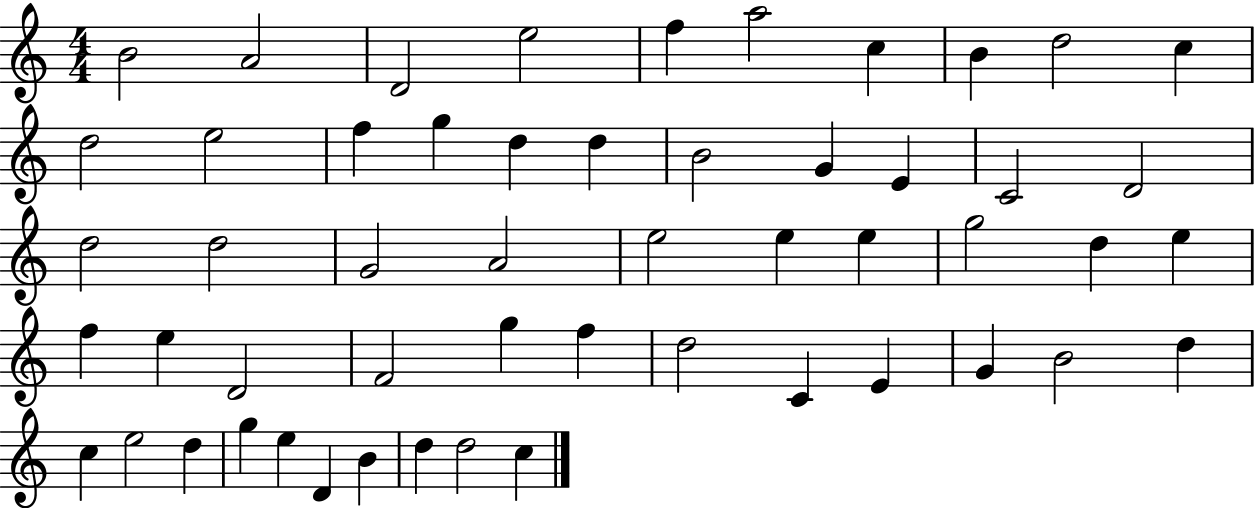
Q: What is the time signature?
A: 4/4